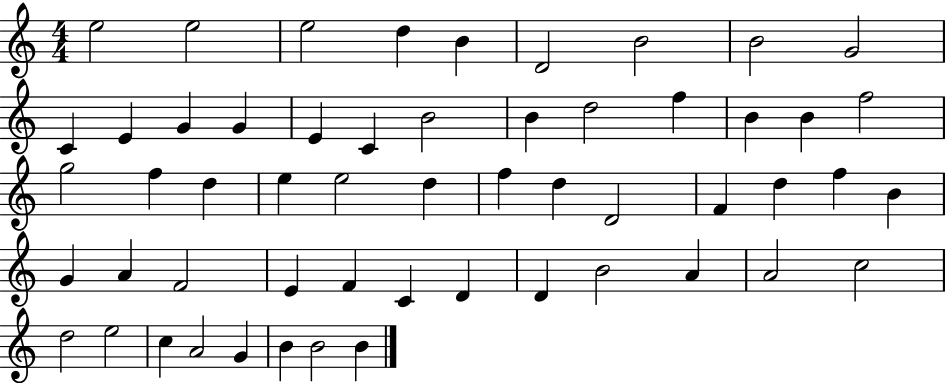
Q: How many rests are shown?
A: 0